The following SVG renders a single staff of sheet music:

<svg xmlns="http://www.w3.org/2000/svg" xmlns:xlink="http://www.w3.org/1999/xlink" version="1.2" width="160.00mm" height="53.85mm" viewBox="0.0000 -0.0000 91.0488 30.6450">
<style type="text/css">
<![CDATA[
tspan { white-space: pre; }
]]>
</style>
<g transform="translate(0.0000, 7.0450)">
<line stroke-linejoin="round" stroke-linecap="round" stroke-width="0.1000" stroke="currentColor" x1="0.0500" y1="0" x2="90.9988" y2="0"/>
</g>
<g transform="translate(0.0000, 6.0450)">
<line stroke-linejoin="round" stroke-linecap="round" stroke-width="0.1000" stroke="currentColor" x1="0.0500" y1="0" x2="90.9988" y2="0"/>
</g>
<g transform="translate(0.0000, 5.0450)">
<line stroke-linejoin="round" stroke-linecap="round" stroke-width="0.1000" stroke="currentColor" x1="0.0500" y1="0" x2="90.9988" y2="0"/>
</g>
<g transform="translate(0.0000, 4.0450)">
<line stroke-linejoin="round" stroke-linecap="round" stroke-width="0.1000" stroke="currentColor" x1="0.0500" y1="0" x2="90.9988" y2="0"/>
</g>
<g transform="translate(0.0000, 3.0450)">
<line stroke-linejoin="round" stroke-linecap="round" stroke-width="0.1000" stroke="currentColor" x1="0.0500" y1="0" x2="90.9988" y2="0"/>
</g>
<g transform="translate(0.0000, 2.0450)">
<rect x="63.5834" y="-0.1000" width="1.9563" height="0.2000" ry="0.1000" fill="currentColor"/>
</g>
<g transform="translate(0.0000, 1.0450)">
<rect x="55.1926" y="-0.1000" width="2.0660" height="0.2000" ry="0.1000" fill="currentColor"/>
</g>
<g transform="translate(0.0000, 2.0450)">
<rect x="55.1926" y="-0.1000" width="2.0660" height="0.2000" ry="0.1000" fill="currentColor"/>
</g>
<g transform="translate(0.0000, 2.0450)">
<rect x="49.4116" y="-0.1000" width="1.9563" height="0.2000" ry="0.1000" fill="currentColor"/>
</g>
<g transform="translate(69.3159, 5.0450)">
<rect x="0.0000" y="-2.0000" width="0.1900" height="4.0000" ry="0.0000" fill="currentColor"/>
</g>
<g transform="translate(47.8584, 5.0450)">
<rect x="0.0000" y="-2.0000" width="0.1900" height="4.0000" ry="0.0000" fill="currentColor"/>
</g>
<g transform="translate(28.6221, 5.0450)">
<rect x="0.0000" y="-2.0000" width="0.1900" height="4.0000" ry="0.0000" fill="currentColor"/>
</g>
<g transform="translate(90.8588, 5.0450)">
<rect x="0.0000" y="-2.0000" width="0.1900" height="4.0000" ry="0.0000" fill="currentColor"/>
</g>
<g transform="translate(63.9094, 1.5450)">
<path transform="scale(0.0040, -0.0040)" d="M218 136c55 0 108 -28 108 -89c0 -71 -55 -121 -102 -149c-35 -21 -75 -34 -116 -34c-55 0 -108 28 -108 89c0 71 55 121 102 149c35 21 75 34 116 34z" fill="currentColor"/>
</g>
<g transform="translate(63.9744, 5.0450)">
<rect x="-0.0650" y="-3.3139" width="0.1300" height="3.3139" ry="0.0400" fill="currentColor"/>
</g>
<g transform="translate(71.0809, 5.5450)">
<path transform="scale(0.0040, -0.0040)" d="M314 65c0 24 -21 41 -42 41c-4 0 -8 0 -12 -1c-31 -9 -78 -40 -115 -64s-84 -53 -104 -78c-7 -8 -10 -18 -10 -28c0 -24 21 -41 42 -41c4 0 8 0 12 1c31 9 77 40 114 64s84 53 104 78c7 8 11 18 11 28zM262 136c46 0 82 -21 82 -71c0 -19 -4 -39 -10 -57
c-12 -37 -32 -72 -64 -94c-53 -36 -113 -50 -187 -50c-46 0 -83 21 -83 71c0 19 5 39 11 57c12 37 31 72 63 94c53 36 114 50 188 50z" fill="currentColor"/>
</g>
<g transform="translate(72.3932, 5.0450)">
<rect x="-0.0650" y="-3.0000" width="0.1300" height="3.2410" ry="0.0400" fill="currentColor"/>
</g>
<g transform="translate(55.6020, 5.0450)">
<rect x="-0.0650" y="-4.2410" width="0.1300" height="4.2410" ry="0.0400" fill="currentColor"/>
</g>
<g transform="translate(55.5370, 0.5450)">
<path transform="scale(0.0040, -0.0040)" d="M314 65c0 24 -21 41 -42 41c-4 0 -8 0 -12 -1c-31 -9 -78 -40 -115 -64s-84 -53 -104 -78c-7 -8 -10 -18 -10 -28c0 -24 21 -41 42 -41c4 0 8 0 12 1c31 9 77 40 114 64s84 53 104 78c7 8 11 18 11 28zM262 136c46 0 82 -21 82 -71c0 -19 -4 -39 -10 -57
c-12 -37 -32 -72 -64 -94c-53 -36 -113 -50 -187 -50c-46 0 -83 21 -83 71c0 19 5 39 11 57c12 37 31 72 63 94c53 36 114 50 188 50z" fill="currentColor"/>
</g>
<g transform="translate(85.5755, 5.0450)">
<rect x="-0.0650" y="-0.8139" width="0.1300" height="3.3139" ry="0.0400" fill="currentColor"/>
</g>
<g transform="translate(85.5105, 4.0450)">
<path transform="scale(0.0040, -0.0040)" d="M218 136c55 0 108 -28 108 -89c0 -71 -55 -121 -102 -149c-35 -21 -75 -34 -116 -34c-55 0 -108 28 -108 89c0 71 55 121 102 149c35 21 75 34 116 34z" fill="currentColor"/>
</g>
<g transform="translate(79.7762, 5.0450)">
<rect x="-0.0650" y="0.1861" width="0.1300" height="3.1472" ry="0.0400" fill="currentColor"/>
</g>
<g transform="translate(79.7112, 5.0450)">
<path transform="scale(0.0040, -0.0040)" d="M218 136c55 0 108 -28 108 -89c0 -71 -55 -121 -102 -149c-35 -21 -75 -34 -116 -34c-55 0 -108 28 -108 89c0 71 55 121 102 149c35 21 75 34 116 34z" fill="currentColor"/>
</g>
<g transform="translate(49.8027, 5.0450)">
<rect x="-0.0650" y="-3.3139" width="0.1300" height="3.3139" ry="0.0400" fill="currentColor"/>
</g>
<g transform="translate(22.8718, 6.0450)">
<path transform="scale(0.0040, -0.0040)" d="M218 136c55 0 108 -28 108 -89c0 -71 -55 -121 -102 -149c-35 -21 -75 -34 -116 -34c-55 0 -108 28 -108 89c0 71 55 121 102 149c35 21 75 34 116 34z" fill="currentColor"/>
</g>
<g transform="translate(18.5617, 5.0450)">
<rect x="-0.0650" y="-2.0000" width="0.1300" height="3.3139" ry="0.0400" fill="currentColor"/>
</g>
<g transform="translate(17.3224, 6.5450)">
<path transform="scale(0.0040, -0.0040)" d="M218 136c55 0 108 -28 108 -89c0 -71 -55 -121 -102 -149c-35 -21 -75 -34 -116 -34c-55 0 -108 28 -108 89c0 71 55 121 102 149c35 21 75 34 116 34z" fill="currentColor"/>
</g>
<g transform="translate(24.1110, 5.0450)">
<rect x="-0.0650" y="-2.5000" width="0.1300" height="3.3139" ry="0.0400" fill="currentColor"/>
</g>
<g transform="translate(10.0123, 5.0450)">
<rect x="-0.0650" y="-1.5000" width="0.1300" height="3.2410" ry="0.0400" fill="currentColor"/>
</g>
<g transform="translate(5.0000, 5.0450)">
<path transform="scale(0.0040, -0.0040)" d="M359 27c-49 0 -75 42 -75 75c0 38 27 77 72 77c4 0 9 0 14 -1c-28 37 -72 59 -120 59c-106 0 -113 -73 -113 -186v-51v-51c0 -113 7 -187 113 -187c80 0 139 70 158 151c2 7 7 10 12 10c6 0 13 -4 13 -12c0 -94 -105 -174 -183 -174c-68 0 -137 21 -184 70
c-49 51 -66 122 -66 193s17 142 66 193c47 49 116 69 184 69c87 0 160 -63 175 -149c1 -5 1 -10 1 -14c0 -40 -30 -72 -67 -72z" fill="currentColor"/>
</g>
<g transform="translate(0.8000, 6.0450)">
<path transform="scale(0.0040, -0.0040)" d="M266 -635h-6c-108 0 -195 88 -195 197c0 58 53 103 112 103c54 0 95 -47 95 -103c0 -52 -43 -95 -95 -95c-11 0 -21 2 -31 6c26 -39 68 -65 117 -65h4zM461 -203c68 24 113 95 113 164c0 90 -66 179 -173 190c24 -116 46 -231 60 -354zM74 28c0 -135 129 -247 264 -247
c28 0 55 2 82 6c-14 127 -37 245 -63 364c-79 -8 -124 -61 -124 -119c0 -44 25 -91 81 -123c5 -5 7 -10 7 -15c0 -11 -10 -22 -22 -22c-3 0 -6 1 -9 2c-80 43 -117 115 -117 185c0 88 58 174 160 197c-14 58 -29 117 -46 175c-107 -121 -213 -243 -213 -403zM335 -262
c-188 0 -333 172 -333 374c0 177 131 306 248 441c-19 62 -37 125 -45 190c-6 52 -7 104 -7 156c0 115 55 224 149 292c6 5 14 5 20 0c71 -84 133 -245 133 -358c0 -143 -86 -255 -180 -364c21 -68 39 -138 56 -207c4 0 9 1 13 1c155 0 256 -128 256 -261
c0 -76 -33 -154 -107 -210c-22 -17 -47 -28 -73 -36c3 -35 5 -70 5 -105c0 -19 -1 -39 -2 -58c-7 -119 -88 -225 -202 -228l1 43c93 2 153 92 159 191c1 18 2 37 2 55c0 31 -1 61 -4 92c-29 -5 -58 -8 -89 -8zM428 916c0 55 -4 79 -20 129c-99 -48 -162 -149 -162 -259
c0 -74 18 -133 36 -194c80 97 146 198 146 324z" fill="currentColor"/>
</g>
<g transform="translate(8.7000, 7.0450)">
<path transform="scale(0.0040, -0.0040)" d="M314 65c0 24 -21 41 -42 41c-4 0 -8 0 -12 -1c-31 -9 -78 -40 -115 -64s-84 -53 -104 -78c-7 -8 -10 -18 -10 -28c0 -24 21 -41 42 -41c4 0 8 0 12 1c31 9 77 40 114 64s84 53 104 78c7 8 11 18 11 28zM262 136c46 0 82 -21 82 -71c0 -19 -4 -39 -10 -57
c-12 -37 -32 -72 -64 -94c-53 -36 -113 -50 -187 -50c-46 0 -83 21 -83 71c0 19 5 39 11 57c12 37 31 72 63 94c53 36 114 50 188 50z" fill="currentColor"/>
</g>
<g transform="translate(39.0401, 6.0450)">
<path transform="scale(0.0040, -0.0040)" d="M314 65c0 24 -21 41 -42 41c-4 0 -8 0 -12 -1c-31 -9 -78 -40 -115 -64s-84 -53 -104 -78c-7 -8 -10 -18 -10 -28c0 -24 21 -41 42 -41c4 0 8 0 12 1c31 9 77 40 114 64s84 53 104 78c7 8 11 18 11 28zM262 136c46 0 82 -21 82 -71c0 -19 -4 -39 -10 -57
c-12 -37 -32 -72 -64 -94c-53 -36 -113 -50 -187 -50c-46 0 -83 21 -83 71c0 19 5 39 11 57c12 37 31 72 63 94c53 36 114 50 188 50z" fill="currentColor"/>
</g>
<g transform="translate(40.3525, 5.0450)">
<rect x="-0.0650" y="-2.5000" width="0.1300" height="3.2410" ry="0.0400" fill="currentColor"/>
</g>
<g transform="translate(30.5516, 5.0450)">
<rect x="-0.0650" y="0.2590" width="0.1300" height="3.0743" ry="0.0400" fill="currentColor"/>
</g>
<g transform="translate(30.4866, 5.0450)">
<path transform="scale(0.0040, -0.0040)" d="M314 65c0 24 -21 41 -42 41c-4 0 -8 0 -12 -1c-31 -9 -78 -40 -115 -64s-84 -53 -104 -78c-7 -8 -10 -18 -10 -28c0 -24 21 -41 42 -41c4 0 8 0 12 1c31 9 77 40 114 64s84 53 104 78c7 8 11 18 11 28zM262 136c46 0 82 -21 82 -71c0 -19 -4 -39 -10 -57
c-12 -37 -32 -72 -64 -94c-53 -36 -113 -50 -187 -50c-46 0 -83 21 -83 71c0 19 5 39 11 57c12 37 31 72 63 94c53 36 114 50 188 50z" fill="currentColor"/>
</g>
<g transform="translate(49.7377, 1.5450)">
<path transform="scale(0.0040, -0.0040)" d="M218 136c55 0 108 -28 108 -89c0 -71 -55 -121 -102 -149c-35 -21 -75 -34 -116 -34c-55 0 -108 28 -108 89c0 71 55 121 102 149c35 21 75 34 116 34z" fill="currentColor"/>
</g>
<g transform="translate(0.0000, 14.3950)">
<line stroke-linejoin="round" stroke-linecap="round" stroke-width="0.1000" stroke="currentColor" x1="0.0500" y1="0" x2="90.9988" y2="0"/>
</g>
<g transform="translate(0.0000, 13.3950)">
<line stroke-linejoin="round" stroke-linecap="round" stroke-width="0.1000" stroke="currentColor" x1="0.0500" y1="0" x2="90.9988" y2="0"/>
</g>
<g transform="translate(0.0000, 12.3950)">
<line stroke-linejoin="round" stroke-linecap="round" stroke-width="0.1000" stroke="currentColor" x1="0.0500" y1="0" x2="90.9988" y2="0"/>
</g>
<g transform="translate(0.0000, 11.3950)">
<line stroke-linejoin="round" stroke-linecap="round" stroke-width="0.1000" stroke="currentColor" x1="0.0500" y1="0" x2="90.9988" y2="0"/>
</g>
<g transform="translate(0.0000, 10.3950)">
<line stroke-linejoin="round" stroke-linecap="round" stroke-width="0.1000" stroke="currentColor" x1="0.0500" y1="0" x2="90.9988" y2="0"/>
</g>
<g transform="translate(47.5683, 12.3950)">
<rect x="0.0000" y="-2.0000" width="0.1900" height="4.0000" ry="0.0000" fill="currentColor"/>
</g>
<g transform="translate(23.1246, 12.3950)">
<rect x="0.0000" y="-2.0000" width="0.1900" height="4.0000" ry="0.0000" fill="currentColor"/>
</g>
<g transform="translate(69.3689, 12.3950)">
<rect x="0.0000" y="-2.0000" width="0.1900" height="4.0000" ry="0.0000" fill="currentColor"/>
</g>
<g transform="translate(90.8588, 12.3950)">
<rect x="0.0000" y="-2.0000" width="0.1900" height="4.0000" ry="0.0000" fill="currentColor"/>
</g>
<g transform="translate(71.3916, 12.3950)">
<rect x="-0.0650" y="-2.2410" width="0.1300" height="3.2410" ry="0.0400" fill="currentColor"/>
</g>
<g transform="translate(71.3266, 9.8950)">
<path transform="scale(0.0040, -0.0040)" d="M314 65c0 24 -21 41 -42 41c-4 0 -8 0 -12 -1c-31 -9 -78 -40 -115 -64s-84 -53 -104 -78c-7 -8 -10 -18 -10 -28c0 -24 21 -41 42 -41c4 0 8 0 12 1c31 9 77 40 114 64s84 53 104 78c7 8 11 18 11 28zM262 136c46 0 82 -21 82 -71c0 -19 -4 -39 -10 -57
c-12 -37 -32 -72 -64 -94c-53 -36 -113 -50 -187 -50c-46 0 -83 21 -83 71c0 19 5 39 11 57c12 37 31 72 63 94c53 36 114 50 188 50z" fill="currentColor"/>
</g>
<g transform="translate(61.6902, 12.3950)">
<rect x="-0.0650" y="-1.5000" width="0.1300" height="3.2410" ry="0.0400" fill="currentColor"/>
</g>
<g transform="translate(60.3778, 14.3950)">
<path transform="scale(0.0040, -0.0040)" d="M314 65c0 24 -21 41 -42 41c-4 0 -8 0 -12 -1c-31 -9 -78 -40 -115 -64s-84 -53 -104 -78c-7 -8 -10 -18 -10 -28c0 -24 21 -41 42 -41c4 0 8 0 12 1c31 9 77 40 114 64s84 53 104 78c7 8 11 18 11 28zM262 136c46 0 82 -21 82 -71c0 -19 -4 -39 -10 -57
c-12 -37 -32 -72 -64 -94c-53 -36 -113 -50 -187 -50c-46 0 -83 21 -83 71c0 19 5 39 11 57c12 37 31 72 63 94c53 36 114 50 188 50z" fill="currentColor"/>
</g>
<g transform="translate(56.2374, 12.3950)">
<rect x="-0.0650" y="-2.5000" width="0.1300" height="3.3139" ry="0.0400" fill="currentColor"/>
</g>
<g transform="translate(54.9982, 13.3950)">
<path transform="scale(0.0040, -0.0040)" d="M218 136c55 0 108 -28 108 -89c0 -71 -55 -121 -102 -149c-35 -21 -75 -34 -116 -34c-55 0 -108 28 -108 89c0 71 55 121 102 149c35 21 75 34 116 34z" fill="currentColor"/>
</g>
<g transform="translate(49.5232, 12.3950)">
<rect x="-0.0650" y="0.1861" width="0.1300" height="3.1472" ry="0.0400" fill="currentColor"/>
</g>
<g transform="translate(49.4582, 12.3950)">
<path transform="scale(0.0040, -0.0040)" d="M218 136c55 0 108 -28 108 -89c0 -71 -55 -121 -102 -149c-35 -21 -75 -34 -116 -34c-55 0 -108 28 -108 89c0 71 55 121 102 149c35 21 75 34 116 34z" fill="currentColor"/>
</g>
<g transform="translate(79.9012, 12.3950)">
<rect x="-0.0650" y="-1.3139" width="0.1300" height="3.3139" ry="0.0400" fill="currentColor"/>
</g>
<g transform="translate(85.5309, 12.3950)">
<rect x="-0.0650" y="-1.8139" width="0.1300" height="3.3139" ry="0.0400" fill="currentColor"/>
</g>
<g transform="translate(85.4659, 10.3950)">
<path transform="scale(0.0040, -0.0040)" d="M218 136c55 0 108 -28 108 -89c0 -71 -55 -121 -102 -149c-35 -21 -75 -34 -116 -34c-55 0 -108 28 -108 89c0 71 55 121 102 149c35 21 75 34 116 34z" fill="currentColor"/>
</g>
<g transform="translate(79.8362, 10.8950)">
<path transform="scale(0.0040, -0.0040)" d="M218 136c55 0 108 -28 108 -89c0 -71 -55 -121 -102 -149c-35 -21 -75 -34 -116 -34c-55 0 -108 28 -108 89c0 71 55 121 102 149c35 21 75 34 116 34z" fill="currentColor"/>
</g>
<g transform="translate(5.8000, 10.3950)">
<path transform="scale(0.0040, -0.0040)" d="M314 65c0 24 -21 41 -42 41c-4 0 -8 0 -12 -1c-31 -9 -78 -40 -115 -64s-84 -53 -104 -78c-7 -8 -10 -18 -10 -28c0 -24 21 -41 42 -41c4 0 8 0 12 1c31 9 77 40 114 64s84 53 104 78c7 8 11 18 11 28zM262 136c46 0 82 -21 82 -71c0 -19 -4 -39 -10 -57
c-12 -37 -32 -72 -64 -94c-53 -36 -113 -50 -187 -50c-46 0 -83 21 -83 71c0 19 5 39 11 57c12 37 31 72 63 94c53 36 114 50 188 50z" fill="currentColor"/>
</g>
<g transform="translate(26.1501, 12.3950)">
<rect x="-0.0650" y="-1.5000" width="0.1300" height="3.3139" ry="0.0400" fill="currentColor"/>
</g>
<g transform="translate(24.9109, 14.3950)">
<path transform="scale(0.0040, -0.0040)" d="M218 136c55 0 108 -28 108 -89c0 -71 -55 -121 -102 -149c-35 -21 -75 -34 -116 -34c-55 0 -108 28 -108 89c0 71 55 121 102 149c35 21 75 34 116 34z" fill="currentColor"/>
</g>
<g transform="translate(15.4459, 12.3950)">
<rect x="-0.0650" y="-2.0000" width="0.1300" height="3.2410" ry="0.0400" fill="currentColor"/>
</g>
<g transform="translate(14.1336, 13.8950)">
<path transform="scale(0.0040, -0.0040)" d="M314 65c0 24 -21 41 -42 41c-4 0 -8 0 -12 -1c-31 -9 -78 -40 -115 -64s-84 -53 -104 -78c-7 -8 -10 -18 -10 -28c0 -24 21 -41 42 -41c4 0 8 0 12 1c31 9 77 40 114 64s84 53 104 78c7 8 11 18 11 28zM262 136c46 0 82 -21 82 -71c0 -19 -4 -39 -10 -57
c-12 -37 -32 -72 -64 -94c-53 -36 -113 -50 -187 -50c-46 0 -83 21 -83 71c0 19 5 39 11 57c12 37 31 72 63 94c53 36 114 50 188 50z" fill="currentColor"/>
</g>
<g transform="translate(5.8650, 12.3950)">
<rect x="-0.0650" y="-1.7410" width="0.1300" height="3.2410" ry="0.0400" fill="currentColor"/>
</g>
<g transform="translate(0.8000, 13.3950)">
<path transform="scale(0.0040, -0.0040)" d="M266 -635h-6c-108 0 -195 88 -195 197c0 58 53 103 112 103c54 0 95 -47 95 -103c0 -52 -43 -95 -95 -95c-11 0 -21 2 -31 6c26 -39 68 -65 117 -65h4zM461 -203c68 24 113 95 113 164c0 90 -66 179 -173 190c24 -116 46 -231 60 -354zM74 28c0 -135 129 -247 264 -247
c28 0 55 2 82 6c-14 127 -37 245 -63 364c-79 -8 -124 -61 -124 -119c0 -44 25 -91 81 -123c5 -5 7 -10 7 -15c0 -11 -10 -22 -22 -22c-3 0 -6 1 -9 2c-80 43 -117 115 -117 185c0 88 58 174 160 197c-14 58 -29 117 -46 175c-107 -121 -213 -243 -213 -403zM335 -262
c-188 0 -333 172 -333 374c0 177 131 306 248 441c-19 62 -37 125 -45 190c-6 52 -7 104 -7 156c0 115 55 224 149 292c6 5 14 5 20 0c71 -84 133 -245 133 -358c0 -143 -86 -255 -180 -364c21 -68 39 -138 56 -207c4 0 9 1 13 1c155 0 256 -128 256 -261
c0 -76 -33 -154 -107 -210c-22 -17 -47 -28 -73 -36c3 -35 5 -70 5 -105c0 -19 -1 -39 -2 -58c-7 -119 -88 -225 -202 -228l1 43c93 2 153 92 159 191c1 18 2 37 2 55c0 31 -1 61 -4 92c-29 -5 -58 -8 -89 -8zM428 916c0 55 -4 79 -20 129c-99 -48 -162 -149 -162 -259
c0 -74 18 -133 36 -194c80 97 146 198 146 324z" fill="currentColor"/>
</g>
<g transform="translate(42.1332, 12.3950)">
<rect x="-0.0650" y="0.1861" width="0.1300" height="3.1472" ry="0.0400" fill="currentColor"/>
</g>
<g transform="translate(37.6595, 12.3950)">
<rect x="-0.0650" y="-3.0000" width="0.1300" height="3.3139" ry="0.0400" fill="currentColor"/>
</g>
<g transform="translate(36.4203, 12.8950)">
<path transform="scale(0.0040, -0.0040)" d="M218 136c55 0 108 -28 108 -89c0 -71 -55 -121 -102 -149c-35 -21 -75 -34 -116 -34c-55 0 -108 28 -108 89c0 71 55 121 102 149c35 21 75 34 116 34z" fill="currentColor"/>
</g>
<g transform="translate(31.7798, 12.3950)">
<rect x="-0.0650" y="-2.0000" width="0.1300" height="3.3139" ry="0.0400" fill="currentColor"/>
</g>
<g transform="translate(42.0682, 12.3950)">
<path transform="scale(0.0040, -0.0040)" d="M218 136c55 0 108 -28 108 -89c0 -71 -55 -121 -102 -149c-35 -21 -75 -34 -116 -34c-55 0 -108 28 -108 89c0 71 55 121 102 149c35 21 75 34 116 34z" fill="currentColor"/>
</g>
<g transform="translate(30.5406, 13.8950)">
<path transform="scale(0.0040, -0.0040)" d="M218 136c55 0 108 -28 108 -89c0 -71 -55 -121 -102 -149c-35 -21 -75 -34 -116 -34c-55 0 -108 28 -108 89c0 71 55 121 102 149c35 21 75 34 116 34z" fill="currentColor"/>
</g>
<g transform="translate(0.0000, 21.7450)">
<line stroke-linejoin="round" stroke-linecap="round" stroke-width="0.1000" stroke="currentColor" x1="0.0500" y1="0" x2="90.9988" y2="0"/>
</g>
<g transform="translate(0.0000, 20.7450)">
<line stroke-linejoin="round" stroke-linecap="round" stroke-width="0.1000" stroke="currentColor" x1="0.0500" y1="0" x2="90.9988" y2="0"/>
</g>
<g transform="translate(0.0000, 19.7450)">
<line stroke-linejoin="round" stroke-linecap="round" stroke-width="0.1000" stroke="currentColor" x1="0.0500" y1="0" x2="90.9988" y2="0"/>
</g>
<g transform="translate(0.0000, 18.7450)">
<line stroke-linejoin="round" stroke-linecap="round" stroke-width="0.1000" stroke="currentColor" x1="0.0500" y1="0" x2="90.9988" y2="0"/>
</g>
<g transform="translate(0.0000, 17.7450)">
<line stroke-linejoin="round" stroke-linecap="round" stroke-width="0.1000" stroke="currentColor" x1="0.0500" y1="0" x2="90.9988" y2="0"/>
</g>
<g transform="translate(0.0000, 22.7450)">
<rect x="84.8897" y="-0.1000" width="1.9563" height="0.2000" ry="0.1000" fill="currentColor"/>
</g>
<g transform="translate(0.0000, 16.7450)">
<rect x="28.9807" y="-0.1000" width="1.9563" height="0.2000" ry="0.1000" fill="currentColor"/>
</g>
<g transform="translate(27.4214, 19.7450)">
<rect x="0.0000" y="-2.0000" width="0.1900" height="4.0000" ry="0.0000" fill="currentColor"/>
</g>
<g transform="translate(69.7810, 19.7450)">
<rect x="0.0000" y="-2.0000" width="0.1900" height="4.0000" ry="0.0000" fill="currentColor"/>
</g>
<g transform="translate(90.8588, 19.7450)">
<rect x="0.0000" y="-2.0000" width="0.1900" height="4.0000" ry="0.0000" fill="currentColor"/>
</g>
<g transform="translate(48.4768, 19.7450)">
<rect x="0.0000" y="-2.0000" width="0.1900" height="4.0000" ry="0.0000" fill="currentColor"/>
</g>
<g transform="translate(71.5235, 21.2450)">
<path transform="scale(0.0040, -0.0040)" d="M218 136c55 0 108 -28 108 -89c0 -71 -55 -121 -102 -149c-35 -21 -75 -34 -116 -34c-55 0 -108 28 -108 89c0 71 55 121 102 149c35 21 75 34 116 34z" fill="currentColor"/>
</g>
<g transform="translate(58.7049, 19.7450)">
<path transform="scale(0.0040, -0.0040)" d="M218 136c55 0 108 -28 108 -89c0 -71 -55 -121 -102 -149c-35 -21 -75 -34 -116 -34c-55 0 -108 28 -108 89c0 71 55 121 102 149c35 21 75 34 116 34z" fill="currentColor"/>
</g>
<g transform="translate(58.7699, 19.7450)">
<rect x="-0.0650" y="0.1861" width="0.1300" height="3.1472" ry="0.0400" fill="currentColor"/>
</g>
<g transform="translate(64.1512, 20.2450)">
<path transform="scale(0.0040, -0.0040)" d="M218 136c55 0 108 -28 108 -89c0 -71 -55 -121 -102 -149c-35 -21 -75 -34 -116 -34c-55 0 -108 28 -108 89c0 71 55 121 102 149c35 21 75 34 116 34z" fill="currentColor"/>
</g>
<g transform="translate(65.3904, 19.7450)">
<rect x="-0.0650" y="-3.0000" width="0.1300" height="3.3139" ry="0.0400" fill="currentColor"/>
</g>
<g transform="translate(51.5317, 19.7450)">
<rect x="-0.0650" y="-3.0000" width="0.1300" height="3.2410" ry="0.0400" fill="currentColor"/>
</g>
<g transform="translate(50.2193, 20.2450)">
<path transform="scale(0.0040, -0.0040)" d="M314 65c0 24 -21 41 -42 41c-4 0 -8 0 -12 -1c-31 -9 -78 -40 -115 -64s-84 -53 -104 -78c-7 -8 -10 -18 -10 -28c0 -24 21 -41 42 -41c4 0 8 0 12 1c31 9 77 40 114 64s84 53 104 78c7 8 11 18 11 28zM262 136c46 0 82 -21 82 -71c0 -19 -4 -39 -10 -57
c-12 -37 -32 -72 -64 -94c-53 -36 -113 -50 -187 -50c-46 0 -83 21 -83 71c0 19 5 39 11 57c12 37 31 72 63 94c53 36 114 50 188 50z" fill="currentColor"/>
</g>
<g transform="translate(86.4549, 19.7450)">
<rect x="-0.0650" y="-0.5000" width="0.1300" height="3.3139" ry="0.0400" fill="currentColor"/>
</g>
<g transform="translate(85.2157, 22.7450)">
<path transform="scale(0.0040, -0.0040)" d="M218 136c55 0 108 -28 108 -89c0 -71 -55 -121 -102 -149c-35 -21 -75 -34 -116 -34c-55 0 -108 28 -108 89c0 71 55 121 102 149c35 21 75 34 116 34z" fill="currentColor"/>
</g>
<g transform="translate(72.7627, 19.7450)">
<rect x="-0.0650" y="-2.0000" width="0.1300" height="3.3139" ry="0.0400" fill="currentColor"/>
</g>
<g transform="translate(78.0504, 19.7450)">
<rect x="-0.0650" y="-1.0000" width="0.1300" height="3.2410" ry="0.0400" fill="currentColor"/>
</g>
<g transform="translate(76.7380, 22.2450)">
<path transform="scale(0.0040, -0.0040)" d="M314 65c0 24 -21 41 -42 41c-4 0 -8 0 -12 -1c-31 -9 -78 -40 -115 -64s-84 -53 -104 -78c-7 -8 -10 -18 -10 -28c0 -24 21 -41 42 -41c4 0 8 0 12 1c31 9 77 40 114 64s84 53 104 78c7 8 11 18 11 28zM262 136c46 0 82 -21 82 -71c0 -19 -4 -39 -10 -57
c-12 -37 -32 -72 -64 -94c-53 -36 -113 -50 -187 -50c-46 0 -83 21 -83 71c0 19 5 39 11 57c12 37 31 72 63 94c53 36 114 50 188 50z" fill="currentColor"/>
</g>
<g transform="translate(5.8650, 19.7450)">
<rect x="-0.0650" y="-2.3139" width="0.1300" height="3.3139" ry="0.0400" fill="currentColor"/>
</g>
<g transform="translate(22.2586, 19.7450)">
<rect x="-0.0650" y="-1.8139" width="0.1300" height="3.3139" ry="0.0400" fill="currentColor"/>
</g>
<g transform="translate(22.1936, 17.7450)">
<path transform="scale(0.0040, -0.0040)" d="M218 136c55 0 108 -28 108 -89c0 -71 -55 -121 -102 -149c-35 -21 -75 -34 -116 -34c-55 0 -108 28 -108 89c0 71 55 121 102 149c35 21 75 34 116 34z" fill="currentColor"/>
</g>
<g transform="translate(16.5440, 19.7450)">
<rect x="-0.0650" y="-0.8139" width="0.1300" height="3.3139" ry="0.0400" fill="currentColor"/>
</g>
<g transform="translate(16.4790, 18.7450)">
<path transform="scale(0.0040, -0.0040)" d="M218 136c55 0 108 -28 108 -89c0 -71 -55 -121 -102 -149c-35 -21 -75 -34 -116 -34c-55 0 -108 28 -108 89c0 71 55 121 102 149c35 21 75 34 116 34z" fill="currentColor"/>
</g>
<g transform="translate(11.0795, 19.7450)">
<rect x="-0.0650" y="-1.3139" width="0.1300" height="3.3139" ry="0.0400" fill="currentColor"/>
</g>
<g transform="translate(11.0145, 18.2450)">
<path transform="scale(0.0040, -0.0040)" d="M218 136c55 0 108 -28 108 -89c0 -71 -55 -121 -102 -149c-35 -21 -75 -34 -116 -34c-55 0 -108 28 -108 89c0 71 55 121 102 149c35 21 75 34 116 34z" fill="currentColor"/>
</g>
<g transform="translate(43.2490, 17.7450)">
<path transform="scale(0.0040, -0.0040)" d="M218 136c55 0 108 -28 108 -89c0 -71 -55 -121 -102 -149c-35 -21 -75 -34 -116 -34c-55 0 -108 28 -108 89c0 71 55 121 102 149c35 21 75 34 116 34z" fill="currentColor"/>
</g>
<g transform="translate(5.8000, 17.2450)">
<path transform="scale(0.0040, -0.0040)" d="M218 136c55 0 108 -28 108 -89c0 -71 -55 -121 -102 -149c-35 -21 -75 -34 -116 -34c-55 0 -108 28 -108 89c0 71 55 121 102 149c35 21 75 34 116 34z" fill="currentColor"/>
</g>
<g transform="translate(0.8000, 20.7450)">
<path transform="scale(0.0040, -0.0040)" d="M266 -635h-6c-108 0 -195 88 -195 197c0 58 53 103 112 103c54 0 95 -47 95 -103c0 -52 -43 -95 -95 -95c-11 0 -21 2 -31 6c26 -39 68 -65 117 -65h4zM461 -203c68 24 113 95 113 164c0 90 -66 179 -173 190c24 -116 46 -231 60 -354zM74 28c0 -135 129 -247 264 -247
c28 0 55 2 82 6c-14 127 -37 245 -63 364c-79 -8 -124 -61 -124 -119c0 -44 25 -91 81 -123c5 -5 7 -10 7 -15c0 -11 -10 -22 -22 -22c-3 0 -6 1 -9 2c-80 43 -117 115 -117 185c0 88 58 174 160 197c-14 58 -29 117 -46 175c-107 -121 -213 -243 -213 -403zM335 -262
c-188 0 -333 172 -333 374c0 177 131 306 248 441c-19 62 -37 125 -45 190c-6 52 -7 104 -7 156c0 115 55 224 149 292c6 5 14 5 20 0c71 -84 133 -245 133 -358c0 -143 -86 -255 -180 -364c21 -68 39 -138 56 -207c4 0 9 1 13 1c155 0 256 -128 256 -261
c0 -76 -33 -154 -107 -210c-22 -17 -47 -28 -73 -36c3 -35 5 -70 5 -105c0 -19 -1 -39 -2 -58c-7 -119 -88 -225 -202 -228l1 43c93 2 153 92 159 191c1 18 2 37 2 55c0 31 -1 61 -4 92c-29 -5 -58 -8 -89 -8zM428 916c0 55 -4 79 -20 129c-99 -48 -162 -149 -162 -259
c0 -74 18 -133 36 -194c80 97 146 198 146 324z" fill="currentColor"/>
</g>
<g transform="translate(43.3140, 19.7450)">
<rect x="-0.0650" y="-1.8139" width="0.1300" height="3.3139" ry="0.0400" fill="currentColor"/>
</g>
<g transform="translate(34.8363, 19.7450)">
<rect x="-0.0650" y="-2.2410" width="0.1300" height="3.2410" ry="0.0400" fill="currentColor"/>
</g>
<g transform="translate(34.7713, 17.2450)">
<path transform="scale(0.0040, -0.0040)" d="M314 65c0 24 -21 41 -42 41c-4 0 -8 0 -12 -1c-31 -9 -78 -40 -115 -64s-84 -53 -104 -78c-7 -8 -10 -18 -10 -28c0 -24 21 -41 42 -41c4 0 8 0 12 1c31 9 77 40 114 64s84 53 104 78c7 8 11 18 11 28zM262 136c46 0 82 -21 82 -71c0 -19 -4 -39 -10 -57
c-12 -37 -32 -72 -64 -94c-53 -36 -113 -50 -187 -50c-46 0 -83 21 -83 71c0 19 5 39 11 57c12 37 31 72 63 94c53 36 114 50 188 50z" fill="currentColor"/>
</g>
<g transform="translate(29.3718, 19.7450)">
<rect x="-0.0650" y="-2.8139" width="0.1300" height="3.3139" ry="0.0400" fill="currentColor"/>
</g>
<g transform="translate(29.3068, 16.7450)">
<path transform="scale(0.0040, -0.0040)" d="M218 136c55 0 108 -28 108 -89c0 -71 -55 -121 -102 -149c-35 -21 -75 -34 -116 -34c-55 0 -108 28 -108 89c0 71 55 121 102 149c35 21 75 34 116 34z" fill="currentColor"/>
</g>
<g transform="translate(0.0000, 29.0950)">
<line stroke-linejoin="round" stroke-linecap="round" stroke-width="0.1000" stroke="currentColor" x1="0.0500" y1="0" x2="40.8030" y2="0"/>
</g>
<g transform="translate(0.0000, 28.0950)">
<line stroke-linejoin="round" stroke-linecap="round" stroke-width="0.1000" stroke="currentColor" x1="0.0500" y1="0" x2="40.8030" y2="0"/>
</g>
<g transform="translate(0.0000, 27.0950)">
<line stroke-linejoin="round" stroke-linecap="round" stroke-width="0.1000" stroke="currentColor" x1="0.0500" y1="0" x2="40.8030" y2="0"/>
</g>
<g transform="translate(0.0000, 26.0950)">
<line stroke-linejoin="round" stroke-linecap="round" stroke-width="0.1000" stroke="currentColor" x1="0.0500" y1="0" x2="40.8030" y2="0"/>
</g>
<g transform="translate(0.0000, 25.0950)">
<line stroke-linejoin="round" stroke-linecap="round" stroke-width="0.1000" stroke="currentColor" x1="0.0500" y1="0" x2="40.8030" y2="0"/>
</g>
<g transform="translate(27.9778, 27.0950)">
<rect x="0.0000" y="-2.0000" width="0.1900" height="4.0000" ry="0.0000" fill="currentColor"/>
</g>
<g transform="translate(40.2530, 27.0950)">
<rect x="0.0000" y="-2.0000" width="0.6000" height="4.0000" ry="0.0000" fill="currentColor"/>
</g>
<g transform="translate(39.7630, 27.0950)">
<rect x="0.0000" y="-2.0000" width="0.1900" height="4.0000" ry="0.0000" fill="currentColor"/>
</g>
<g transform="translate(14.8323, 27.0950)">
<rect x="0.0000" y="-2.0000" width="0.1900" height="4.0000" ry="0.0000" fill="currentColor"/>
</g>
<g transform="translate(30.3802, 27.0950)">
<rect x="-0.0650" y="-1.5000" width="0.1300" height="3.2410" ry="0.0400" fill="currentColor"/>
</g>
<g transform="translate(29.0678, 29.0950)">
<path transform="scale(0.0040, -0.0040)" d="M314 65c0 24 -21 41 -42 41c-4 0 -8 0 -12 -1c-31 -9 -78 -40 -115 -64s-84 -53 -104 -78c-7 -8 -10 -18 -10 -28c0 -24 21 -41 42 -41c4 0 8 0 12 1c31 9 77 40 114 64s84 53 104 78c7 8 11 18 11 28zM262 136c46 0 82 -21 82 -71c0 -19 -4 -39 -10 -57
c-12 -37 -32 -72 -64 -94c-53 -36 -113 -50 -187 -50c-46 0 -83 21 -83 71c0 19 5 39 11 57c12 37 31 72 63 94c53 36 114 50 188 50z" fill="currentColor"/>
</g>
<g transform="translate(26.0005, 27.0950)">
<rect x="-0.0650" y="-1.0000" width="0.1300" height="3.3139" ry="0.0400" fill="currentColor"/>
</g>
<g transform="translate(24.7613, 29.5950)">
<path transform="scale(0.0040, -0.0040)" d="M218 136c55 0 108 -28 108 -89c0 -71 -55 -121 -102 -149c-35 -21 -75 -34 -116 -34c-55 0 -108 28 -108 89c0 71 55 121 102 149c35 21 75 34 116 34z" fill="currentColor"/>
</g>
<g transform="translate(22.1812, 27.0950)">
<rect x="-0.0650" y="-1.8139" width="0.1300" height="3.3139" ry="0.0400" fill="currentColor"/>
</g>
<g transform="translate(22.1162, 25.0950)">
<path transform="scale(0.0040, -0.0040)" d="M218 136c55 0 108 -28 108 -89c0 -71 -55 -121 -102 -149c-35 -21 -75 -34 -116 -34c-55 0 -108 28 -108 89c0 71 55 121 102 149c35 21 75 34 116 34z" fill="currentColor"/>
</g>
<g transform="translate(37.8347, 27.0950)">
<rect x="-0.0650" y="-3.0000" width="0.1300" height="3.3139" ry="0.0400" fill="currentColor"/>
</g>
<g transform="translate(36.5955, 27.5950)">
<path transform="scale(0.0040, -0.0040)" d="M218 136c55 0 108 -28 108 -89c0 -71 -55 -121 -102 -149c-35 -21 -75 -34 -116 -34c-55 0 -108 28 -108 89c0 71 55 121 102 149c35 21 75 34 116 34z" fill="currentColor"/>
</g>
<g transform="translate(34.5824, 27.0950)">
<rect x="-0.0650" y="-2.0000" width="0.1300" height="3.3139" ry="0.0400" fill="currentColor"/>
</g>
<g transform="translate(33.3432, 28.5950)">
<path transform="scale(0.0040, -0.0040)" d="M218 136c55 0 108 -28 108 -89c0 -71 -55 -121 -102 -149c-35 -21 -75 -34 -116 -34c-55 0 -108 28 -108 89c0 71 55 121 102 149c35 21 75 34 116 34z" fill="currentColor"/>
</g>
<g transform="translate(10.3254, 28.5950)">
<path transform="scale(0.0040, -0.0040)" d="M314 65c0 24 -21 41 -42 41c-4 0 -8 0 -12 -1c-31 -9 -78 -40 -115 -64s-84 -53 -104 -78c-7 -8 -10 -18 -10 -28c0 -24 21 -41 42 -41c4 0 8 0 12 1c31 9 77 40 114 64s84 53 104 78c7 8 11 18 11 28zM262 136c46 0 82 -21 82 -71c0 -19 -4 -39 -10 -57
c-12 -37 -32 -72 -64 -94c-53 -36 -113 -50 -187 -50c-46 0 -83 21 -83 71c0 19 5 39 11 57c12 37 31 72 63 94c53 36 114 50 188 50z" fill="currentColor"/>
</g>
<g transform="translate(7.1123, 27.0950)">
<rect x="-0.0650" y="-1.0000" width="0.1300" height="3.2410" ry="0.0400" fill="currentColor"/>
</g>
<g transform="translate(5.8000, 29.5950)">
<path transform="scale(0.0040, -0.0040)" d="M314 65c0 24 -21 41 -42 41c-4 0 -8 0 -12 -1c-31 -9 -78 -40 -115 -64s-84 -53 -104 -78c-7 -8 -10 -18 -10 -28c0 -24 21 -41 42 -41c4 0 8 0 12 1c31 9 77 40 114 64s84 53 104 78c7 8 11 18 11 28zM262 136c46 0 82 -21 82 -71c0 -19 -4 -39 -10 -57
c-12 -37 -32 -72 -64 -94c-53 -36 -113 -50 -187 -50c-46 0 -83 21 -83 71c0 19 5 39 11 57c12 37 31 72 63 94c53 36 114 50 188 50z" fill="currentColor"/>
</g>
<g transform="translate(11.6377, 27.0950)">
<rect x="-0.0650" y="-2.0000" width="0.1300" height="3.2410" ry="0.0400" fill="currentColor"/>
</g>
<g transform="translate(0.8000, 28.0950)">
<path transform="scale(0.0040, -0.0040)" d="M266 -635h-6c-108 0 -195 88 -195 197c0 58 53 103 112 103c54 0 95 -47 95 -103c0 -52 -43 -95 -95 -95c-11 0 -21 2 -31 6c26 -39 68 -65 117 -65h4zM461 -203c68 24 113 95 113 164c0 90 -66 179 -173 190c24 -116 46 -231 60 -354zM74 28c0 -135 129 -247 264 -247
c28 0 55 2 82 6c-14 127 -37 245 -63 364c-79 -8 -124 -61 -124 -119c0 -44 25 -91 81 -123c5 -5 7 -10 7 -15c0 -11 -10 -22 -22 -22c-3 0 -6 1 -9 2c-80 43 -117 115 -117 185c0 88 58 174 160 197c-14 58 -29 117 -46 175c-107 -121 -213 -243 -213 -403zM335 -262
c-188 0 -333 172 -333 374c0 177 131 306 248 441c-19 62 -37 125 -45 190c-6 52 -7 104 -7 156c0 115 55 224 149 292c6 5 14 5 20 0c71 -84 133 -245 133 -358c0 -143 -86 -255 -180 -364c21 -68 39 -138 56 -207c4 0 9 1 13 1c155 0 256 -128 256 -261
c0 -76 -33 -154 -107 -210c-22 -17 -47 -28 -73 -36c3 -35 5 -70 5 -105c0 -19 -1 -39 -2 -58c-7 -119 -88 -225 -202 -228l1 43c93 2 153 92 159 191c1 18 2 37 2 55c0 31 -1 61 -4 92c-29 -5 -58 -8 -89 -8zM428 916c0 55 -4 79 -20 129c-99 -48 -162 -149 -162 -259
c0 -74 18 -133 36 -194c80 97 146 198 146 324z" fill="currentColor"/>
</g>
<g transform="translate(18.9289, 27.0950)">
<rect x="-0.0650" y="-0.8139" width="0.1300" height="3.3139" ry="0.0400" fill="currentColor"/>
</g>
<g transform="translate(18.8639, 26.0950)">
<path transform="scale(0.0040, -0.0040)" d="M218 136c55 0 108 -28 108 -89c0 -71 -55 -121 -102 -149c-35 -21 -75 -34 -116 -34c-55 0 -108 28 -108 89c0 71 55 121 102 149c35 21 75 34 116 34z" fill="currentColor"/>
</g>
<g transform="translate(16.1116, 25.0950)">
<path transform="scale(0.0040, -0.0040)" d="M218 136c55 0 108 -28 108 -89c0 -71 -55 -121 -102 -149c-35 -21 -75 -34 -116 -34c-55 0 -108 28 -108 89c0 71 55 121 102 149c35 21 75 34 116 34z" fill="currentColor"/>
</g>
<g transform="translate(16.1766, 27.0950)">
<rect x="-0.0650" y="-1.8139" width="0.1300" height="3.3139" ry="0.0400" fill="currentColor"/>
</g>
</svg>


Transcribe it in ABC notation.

X:1
T:
M:C
L:1/8
K:C
E4 F2 G2 | B4 G4 | b2 d'4 b2 | A4 B2 d2 |
f4 F4 | E2 F2 A2 B2 | B2 G2 E4 | g4 e2 f2 |
g2 e2 d2 f2 | a2 g4 f2 | A4 B2 A2 | F2 D4 C2 |
D4 F4 | f2 d2 f2 D2 | E4 F2 A2 |]